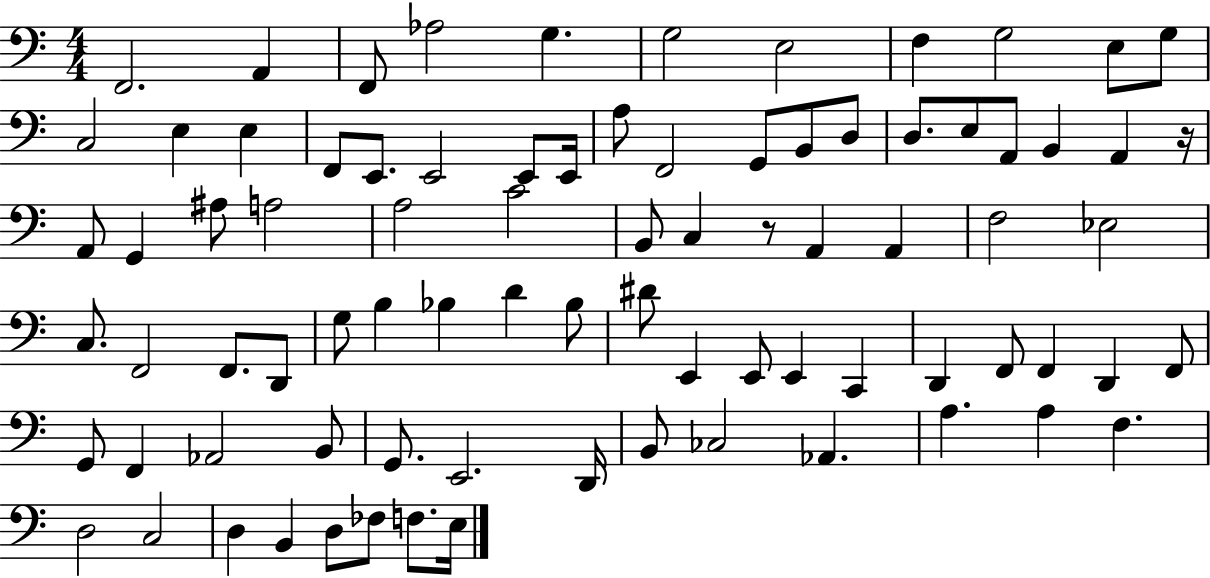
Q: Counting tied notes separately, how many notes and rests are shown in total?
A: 83